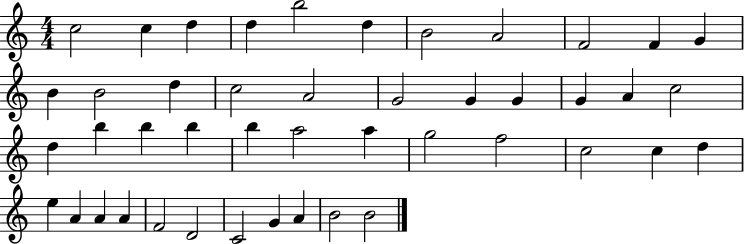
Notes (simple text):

C5/h C5/q D5/q D5/q B5/h D5/q B4/h A4/h F4/h F4/q G4/q B4/q B4/h D5/q C5/h A4/h G4/h G4/q G4/q G4/q A4/q C5/h D5/q B5/q B5/q B5/q B5/q A5/h A5/q G5/h F5/h C5/h C5/q D5/q E5/q A4/q A4/q A4/q F4/h D4/h C4/h G4/q A4/q B4/h B4/h